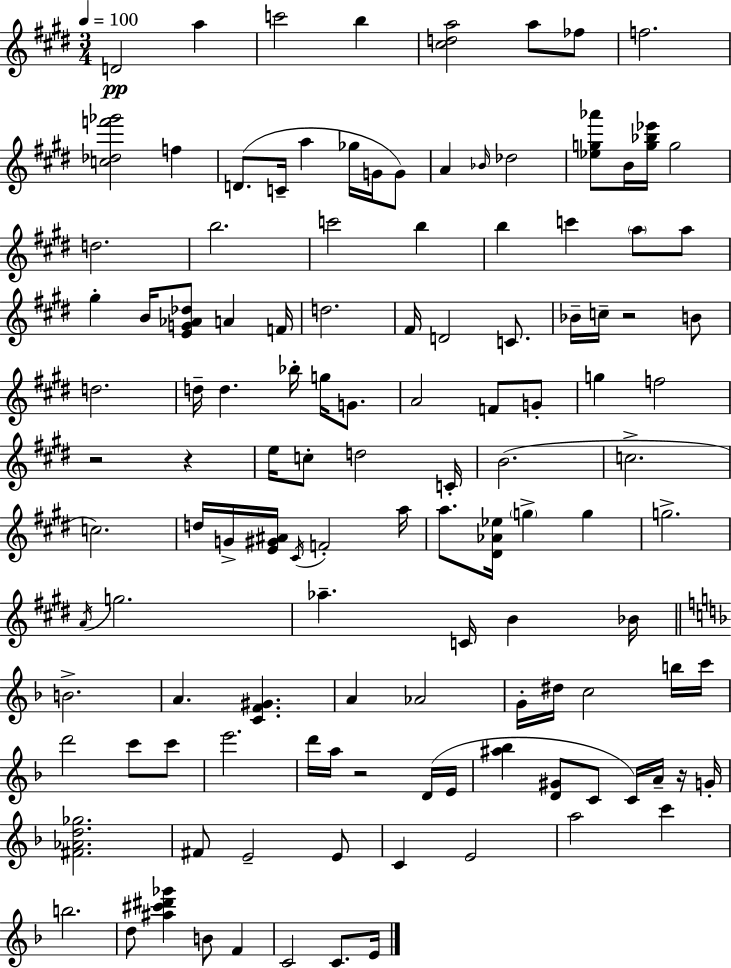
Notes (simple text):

D4/h A5/q C6/h B5/q [C#5,D5,A5]/h A5/e Fb5/e F5/h. [C5,Db5,F6,Gb6]/h F5/q D4/e. C4/s A5/q Gb5/s G4/s G4/e A4/q {Bb4/s} Db5/h [Eb5,G5,Ab6]/e B4/s [G5,Bb5,Eb6]/s G5/h D5/h. B5/h. C6/h B5/q B5/q C6/q A5/e A5/e G#5/q B4/s [E4,G4,Ab4,Db5]/e A4/q F4/s D5/h. F#4/s D4/h C4/e. Bb4/s C5/s R/h B4/e D5/h. D5/s D5/q. Bb5/s G5/s G4/e. A4/h F4/e G4/e G5/q F5/h R/h R/q E5/s C5/e D5/h C4/s B4/h. C5/h. C5/h. D5/s G4/s [E4,G#4,A#4]/s {C#4/s} F4/h A5/s A5/e. [D#4,Ab4,Eb5]/s G5/q G5/q G5/h. {A4/s} G5/h. Ab5/q. C4/s B4/q Bb4/s B4/h. A4/q. [C4,F4,G#4]/q. A4/q Ab4/h G4/s D#5/s C5/h B5/s C6/s D6/h C6/e C6/e E6/h. D6/s A5/s R/h D4/s E4/s [A#5,Bb5]/q [D4,G#4]/e C4/e C4/s A4/s R/s G4/s [F#4,Ab4,D5,Gb5]/h. F#4/e E4/h E4/e C4/q E4/h A5/h C6/q B5/h. D5/e [A#5,C#6,D#6,Gb6]/q B4/e F4/q C4/h C4/e. E4/s